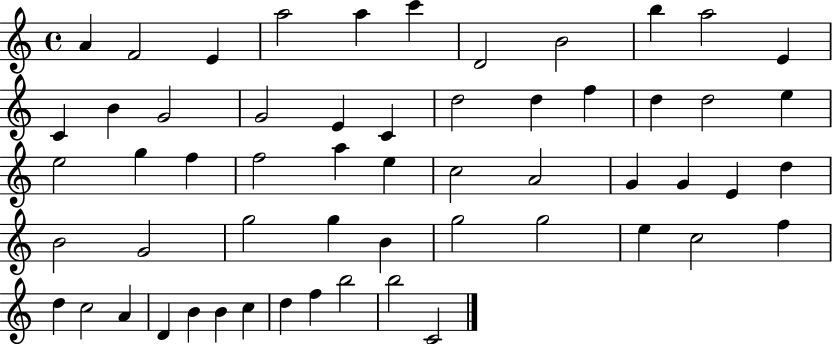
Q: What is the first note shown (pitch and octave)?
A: A4